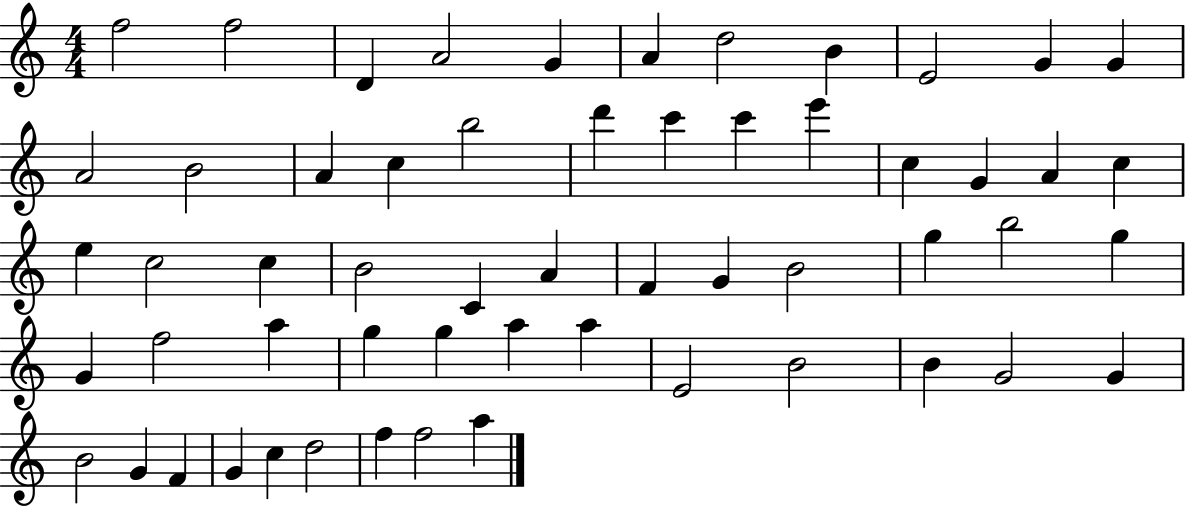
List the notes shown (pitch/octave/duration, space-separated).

F5/h F5/h D4/q A4/h G4/q A4/q D5/h B4/q E4/h G4/q G4/q A4/h B4/h A4/q C5/q B5/h D6/q C6/q C6/q E6/q C5/q G4/q A4/q C5/q E5/q C5/h C5/q B4/h C4/q A4/q F4/q G4/q B4/h G5/q B5/h G5/q G4/q F5/h A5/q G5/q G5/q A5/q A5/q E4/h B4/h B4/q G4/h G4/q B4/h G4/q F4/q G4/q C5/q D5/h F5/q F5/h A5/q